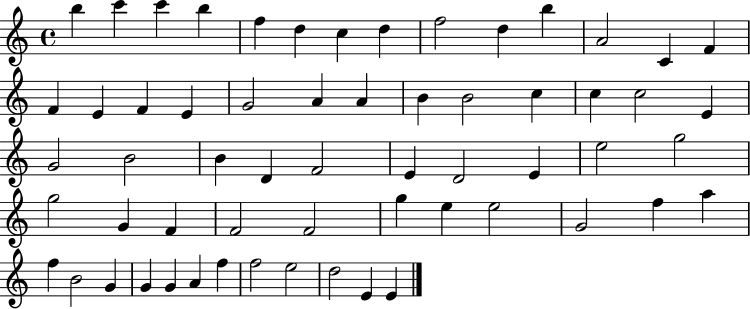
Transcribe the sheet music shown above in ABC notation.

X:1
T:
M:C
L:1/8
K:C
b2 c'2 c'2 b2 | f2 d2 c2 d2 | f4 d2 b2 | A4 C2 F2 |
F2 E2 F2 E2 | G4 A2 A2 | B2 B4 c2 | c2 c4 E2 |
G4 B4 | B2 D2 F4 | E2 D4 E2 | e4 g4 |
g4 G2 F2 | F4 F4 | g2 e2 e4 | G4 f2 a2 |
f2 B4 G2 | G2 G2 A2 f2 | f4 e4 | d4 E2 E2 |]